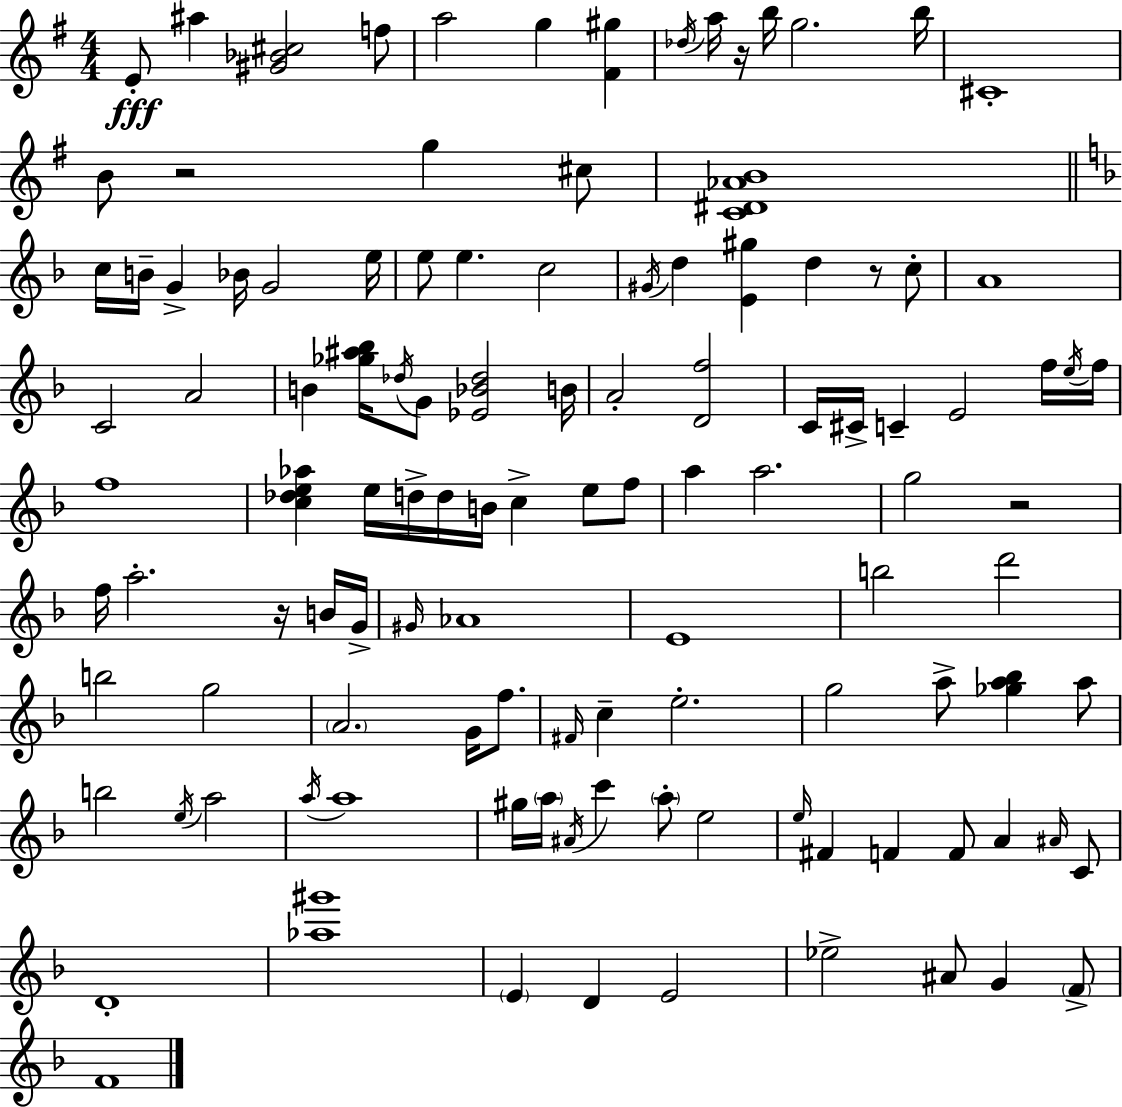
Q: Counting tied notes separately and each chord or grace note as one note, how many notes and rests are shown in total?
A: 115